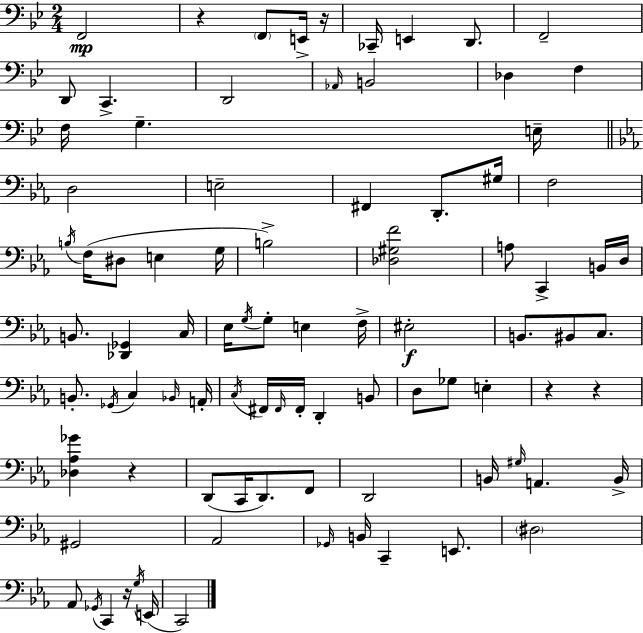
F2/h R/q F2/e E2/s R/s Cb2/s E2/q D2/e. F2/h D2/e C2/q. D2/h {Ab2/s} B2/h Db3/q F3/q F3/s G3/q. E3/s D3/h E3/h F#2/q D2/e. G#3/s F3/h {B3/s} F3/s D#3/e E3/q G3/s B3/h [Db3,G#3,F4]/h A3/e C2/q B2/s D3/s B2/e. [Db2,Gb2]/q C3/s Eb3/s {G3/s} G3/e E3/q F3/s E#3/h B2/e. B#2/e C3/e. B2/e. {Gb2/s} C3/q {Bb2/s} A2/s {C3/s} F#2/s {F#2/s} F#2/s D2/q B2/e D3/e Gb3/e E3/q R/q R/q [Db3,Ab3,Gb4]/q R/q D2/e C2/s D2/e. F2/e D2/h B2/s {G#3/s} A2/q. B2/s G#2/h Ab2/h {Gb2/s} B2/s C2/q E2/e. D#3/h Ab2/e {Gb2/s} C2/q R/s {G3/s} E2/s C2/h